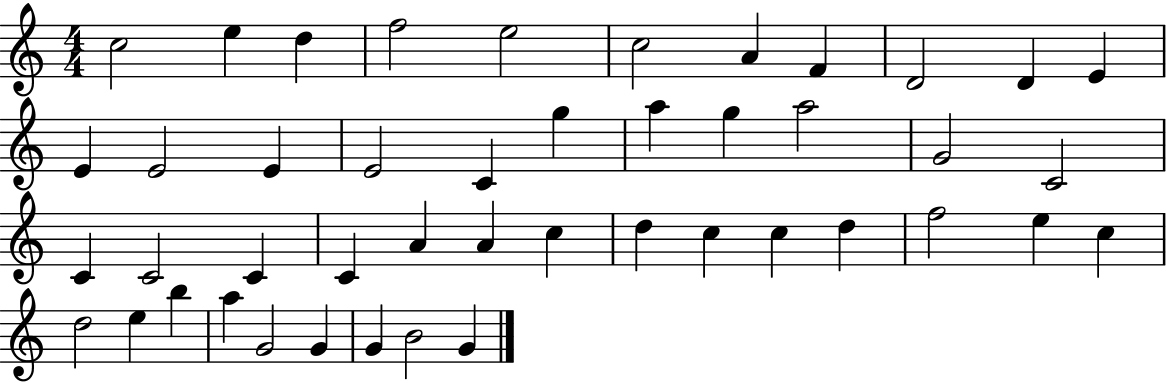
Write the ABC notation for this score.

X:1
T:
M:4/4
L:1/8
K:C
c4 e2 d2 | f4 e4 | c4 A2 F2 | D4 D2 E2 |
E2 E4 E2 | E4 C2 g2 | a2 g2 a4 | G4 C4 |
C2 C4 C2 | C2 A2 A2 c2 | d2 c2 c2 d2 | f4 e2 c2 |
d4 e2 b2 | a2 G4 G2 | G2 B4 G2 |]